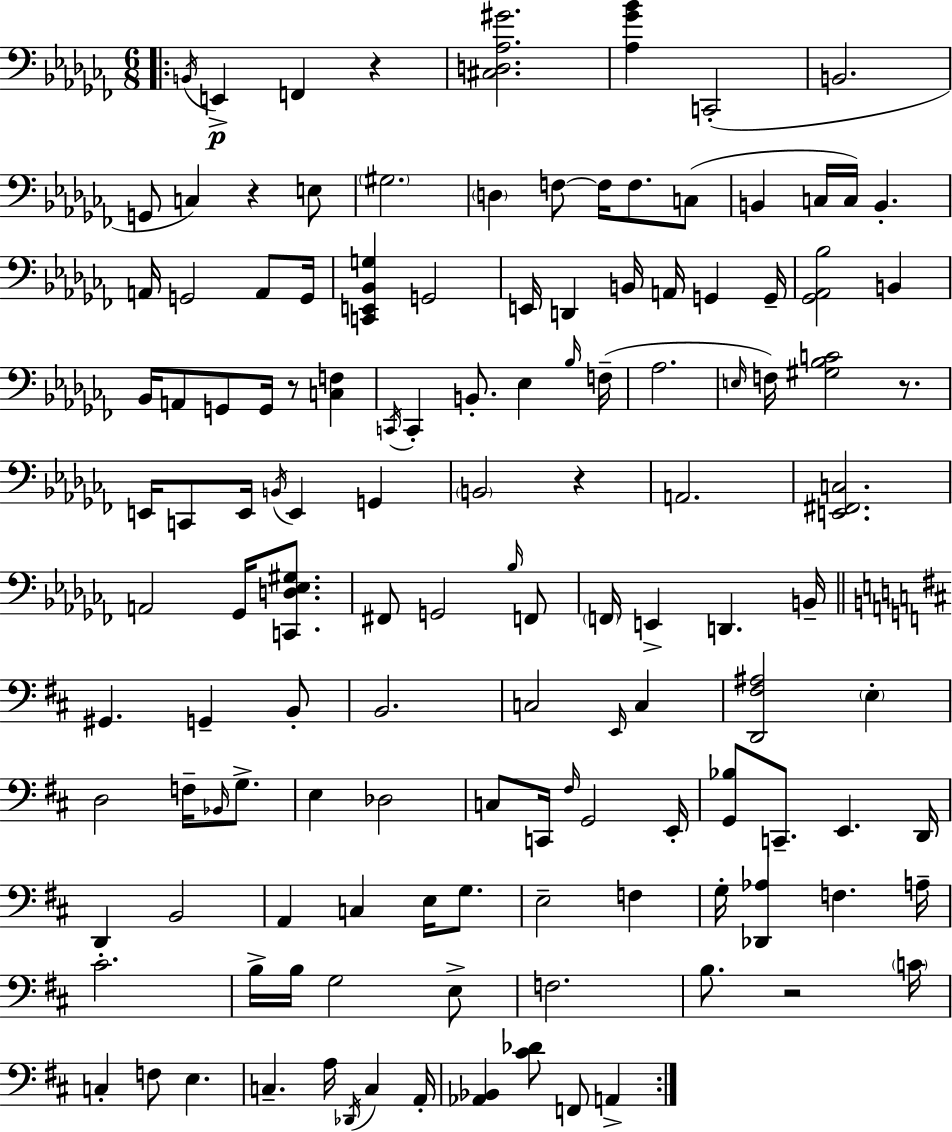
{B2/s} E2/q F2/q R/q [C#3,D3,Ab3,G#4]/h. [Ab3,Gb4,Bb4]/q C2/h B2/h. G2/e C3/q R/q E3/e G#3/h. D3/q F3/e F3/s F3/e. C3/e B2/q C3/s C3/s B2/q. A2/s G2/h A2/e G2/s [C2,E2,Bb2,G3]/q G2/h E2/s D2/q B2/s A2/s G2/q G2/s [Gb2,Ab2,Bb3]/h B2/q Bb2/s A2/e G2/e G2/s R/e [C3,F3]/q {C2/s} C2/q B2/e. Eb3/q {Bb3/s} F3/s Ab3/h. {E3/s} F3/s [G#3,Bb3,C4]/h R/e. E2/s C2/e E2/s {B2/s} E2/q G2/q B2/h R/q A2/h. [E2,F#2,C3]/h. A2/h Gb2/s [C2,D3,Eb3,G#3]/e. F#2/e G2/h {Bb3/s} F2/e F2/s E2/q D2/q. B2/s G#2/q. G2/q B2/e B2/h. C3/h {E2/s} C3/q [D2,F#3,A#3]/h E3/q D3/h F3/s {Bb2/s} G3/e. E3/q Db3/h C3/e C2/s {F#3/s} G2/h E2/s [G2,Bb3]/e C2/e. E2/q. D2/s D2/q B2/h A2/q C3/q E3/s G3/e. E3/h F3/q G3/s [Db2,Ab3]/q F3/q. A3/s C#4/h. B3/s B3/s G3/h E3/e F3/h. B3/e. R/h C4/s C3/q F3/e E3/q. C3/q. A3/s {Db2/s} C3/q A2/s [Ab2,Bb2]/q [C#4,Db4]/e F2/e A2/q